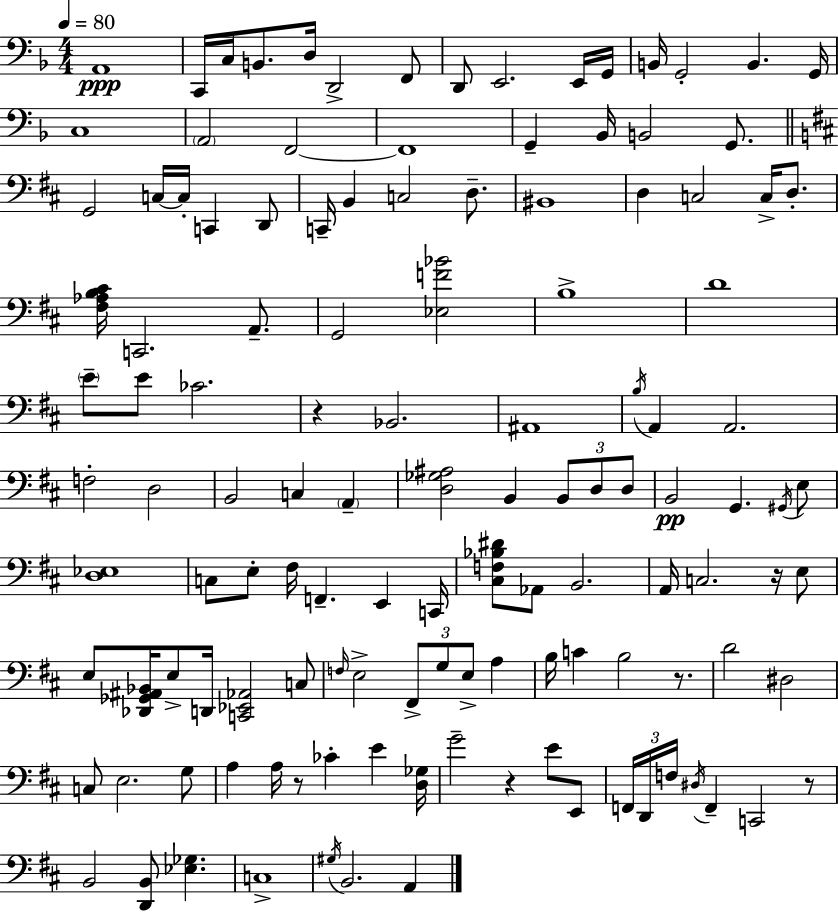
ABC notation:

X:1
T:
M:4/4
L:1/8
Q:1/4=80
K:F clef=bass
!ppp!A,,8 | C,,/2 C,/2 =B,,3/2 D,/2 !accent!D,,4 F,, | D,, E,,6 E,,/2 G,,/2 | =B,,/2 .G,,4 =B,,3 G,,/2 |
C,8 | A,,4 F,,4- | F,,8 | !tenuto!G,,2 B,,/2 =B,,4 G,,3/2 ||
K:Bm clef=bass
G,,4 =C,/2- .=C,/2 =C,,2 D,, | !tenuto!=C,,/2 B,,2 =C,4 !tenuto!D,3/2 | ^B,,8 | D,2 =C,4 !accent!=C,/2 .D,3/2 |
[F,_A,B,C]/2 =C,,6 !tenuto!=A,,3/2 | G,,4 [_E,=F_B]4 | !accent!B,8 | D8 |
!tenuto!E E _C6 | z2 _B,,6 | ^A,,8 | {/B,/2} A,,2 A,,6 |
.=F,4 D,4 | B,,4 =C,2 !tenuto!A,,2 | [D,_G,^A,]4 B,,2 (3B,, D, D, | !pp!B,,4 G,,3 {/^G,,/2} E, |
[D,_E,]8 | =C, .E, F,/2 !tenuto!=F,,3 E,,2 =C,,/2 | [C,=F,_B,^D] _A,, =B,,6 | A,,/2 =C,6 z/2 E, |
E, [_D,,_G,,^A,,_B,,]/2 !accent!E, =D,,/2 [=C,,_E,,_A,,]4 =C, | {=F,/2} !accent!E,4 (3!accent!^F,, G, !accent!E, A,2 | B,/2 =C2 B,4 z3/2 | D4 ^D,4 |
=C, E,6 G, | A,2 A,/2 z ._C2 E2 [D,_G,]/2 | !tenuto!G4 z2 E E,, | (3=F,,/2 D,,/2 =F,/2 {/^D,/2} !tenuto!=F,,2 =C,,4 z |
B,,4 [D,,B,,] [_E,_G,]3 | !accent!=C,8 | {/^G,/2} B,,6 A,,2 |]